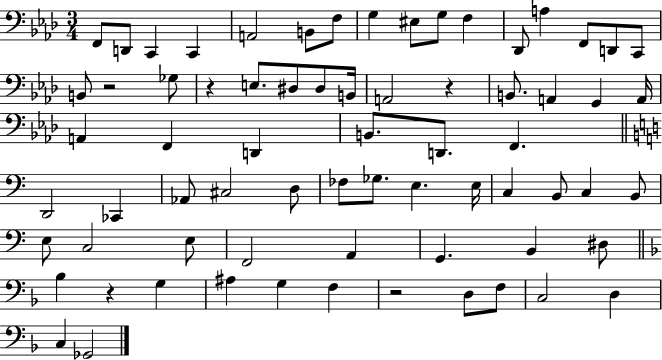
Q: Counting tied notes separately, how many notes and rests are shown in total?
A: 70